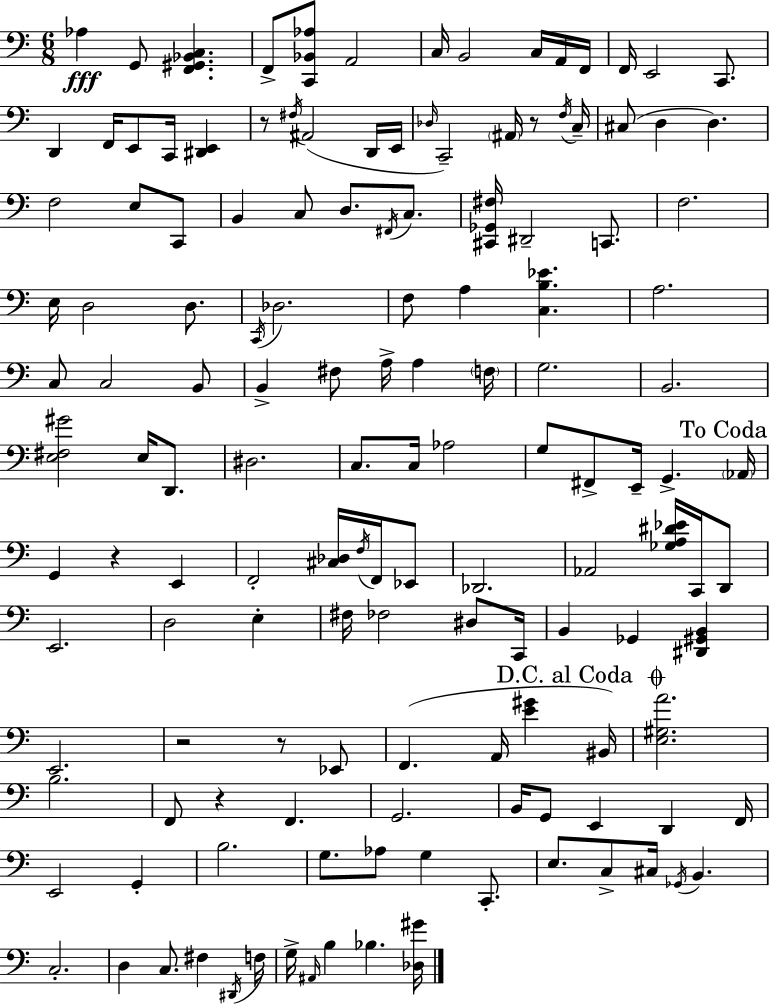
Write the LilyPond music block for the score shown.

{
  \clef bass
  \numericTimeSignature
  \time 6/8
  \key c \major
  aes4\fff g,8 <f, gis, bes, c>4. | f,8-> <c, bes, aes>8 a,2 | c16 b,2 c16 a,16 f,16 | f,16 e,2 c,8. | \break d,4 f,16 e,8 c,16 <dis, e,>4 | r8 \acciaccatura { fis16 }( ais,2 d,16 e,16 | \grace { des16 }) c,2-- \parenthesize ais,16 r8 \acciaccatura { f16 } c16-- | cis8( d4 d4.) | \break f2 e8 c,8 | b,4 c8 d8. \acciaccatura { fis,16 } c8. | <cis, ges, fis>16 dis,2-- c,8. | f2. | \break e16 d2 d8. | \acciaccatura { c,16 } des2. | f8 a4 <c b ees'>4. | a2. | \break c8 c2 b,8 | b,4-> fis8 a16-> a4 \parenthesize f16 | g2. | b,2. | \break <e fis gis'>2 e16 d,8. | dis2. | c8. c16 aes2 | g8 fis,8-> e,16-- g,4.-> \parenthesize aes,16 | \break \once \override Score.RehearsalMark.break-visibility = #begin-of-line-invisible \once \override Score.RehearsalMark.self-alignment-X = #RIGHT \mark "To Coda" g,4 r4 e,4 | f,2-. <cis des>16 \acciaccatura { f16 } f,16 ees,8 | des,2. | aes,2 <ges a dis' ees'>16 c,16 d,8 | \break e,2. | d2 e4-. | fis16 fes2 dis8 c,16 | b,4 ges,4 <dis, gis, b,>4 | \break e,2. | r2 r8 ees,8 | f,4.( a,16 <e' gis'>4 bis,16) | \once \override Score.RehearsalMark.break-visibility = #begin-of-line-invisible \once \override Score.RehearsalMark.self-alignment-X = #RIGHT \mark "D.C. al Coda" <>^\markup { \musicglyph "scripts.coda" } <e gis a'>2. | \break b2. | f,8 r4 f,4. | g,2. | b,16 g,8 e,4 d,4 f,16 | \break e,2 g,4-. | b2. | g8. aes8 g4 c,8.-. | e8. c8-> cis16 \acciaccatura { ges,16 } b,4. | \break c2.-. | d4 c8. fis4 \acciaccatura { dis,16 } f16 | g16-> \grace { ais,16 } b4 bes4. <des gis'>16 | \bar "|."
}